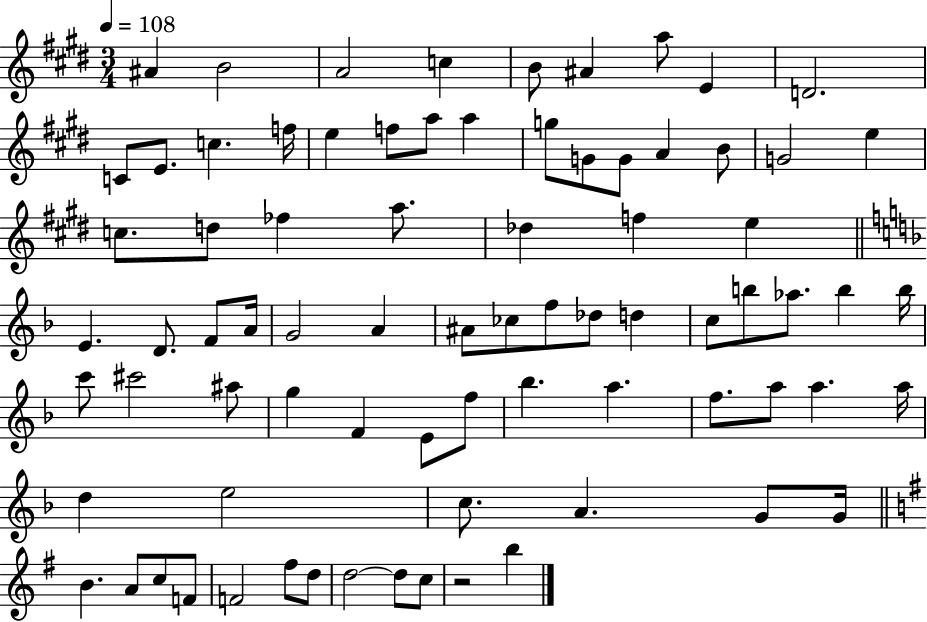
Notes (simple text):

A#4/q B4/h A4/h C5/q B4/e A#4/q A5/e E4/q D4/h. C4/e E4/e. C5/q. F5/s E5/q F5/e A5/e A5/q G5/e G4/e G4/e A4/q B4/e G4/h E5/q C5/e. D5/e Fb5/q A5/e. Db5/q F5/q E5/q E4/q. D4/e. F4/e A4/s G4/h A4/q A#4/e Cb5/e F5/e Db5/e D5/q C5/e B5/e Ab5/e. B5/q B5/s C6/e C#6/h A#5/e G5/q F4/q E4/e F5/e Bb5/q. A5/q. F5/e. A5/e A5/q. A5/s D5/q E5/h C5/e. A4/q. G4/e G4/s B4/q. A4/e C5/e F4/e F4/h F#5/e D5/e D5/h D5/e C5/e R/h B5/q